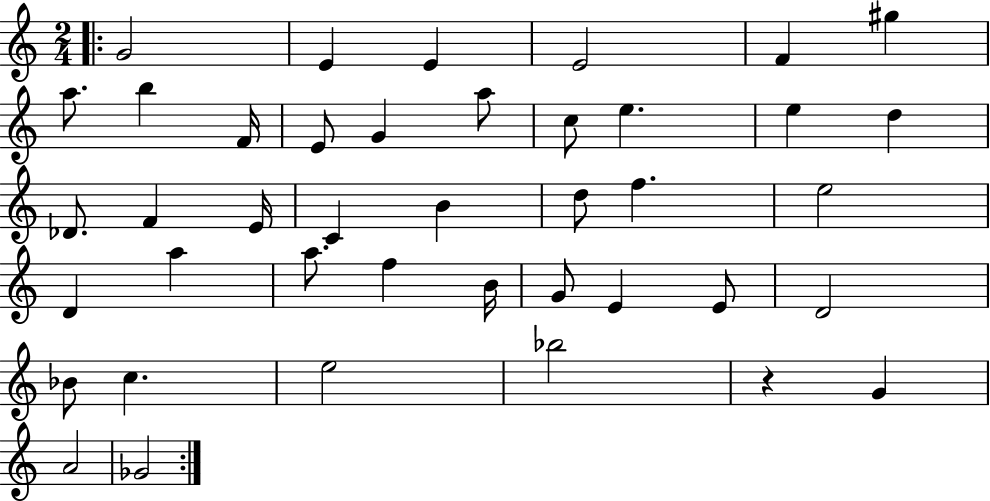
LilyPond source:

{
  \clef treble
  \numericTimeSignature
  \time 2/4
  \key c \major
  \repeat volta 2 { \bar ".|:" g'2 | e'4 e'4 | e'2 | f'4 gis''4 | \break a''8. b''4 f'16 | e'8 g'4 a''8 | c''8 e''4. | e''4 d''4 | \break des'8. f'4 e'16 | c'4 b'4 | d''8 f''4. | e''2 | \break d'4 a''4 | a''8. f''4 b'16 | g'8 e'4 e'8 | d'2 | \break bes'8 c''4. | e''2 | bes''2 | r4 g'4 | \break a'2 | ges'2 | }
}